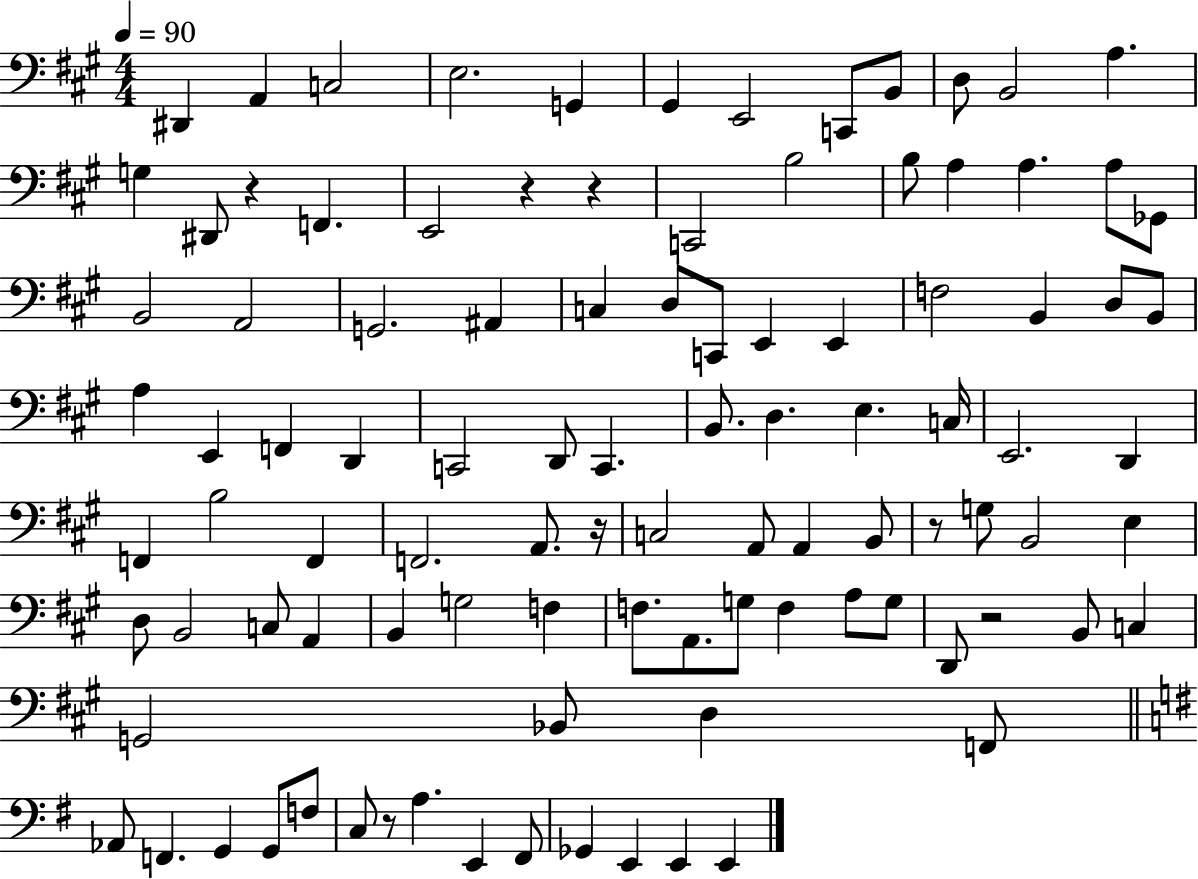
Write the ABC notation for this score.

X:1
T:
M:4/4
L:1/8
Q:1/4=90
K:A clef=bass
^D,,2 A,,2 =C,4 | E,6 =G,,2 | G,,2 E,,4 =C,, B,, | D, B,,4 A,3 |
=G,2 ^D,, z2 =F,,3 | E,,4 z2 z2 | =C,,4 B,4 | B, A,2 A,3 A, _G,, |
B,,4 A,,4 | =G,,6 ^A,,2 | =C,2 D, =C,, E,,2 E,,2 | =F,4 B,,2 D, B,, |
A,2 E,,2 =F,,2 D,,2 | =C,,4 D,, =C,,3 | B,,3/2 D,3 E,3 =C,/2 | E,,6 D,,2 |
=F,,2 B,4 =F,,2 | =F,,6 A,,3/2 z/2 | =C,4 A,, A,,2 B,, | z =G, B,,4 E,2 |
D, B,,4 =C, A,,2 | B,,2 =G,4 =F,2 | =F,3/2 A,,3/2 =G, =F,2 A, =G, | D,, z4 B,, =C,2 |
=G,,4 _B,, D,2 =F,, ||
K:G clef=bass
_A,, =F,,3 G,,2 G,, =F, | C, z A,3 E,,2 F,, | _G,,2 E,,2 E,,2 E,,2 |]